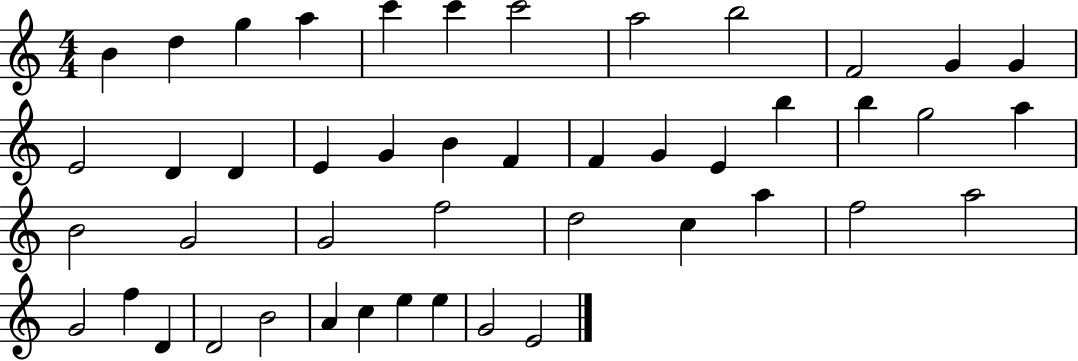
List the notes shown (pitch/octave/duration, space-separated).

B4/q D5/q G5/q A5/q C6/q C6/q C6/h A5/h B5/h F4/h G4/q G4/q E4/h D4/q D4/q E4/q G4/q B4/q F4/q F4/q G4/q E4/q B5/q B5/q G5/h A5/q B4/h G4/h G4/h F5/h D5/h C5/q A5/q F5/h A5/h G4/h F5/q D4/q D4/h B4/h A4/q C5/q E5/q E5/q G4/h E4/h